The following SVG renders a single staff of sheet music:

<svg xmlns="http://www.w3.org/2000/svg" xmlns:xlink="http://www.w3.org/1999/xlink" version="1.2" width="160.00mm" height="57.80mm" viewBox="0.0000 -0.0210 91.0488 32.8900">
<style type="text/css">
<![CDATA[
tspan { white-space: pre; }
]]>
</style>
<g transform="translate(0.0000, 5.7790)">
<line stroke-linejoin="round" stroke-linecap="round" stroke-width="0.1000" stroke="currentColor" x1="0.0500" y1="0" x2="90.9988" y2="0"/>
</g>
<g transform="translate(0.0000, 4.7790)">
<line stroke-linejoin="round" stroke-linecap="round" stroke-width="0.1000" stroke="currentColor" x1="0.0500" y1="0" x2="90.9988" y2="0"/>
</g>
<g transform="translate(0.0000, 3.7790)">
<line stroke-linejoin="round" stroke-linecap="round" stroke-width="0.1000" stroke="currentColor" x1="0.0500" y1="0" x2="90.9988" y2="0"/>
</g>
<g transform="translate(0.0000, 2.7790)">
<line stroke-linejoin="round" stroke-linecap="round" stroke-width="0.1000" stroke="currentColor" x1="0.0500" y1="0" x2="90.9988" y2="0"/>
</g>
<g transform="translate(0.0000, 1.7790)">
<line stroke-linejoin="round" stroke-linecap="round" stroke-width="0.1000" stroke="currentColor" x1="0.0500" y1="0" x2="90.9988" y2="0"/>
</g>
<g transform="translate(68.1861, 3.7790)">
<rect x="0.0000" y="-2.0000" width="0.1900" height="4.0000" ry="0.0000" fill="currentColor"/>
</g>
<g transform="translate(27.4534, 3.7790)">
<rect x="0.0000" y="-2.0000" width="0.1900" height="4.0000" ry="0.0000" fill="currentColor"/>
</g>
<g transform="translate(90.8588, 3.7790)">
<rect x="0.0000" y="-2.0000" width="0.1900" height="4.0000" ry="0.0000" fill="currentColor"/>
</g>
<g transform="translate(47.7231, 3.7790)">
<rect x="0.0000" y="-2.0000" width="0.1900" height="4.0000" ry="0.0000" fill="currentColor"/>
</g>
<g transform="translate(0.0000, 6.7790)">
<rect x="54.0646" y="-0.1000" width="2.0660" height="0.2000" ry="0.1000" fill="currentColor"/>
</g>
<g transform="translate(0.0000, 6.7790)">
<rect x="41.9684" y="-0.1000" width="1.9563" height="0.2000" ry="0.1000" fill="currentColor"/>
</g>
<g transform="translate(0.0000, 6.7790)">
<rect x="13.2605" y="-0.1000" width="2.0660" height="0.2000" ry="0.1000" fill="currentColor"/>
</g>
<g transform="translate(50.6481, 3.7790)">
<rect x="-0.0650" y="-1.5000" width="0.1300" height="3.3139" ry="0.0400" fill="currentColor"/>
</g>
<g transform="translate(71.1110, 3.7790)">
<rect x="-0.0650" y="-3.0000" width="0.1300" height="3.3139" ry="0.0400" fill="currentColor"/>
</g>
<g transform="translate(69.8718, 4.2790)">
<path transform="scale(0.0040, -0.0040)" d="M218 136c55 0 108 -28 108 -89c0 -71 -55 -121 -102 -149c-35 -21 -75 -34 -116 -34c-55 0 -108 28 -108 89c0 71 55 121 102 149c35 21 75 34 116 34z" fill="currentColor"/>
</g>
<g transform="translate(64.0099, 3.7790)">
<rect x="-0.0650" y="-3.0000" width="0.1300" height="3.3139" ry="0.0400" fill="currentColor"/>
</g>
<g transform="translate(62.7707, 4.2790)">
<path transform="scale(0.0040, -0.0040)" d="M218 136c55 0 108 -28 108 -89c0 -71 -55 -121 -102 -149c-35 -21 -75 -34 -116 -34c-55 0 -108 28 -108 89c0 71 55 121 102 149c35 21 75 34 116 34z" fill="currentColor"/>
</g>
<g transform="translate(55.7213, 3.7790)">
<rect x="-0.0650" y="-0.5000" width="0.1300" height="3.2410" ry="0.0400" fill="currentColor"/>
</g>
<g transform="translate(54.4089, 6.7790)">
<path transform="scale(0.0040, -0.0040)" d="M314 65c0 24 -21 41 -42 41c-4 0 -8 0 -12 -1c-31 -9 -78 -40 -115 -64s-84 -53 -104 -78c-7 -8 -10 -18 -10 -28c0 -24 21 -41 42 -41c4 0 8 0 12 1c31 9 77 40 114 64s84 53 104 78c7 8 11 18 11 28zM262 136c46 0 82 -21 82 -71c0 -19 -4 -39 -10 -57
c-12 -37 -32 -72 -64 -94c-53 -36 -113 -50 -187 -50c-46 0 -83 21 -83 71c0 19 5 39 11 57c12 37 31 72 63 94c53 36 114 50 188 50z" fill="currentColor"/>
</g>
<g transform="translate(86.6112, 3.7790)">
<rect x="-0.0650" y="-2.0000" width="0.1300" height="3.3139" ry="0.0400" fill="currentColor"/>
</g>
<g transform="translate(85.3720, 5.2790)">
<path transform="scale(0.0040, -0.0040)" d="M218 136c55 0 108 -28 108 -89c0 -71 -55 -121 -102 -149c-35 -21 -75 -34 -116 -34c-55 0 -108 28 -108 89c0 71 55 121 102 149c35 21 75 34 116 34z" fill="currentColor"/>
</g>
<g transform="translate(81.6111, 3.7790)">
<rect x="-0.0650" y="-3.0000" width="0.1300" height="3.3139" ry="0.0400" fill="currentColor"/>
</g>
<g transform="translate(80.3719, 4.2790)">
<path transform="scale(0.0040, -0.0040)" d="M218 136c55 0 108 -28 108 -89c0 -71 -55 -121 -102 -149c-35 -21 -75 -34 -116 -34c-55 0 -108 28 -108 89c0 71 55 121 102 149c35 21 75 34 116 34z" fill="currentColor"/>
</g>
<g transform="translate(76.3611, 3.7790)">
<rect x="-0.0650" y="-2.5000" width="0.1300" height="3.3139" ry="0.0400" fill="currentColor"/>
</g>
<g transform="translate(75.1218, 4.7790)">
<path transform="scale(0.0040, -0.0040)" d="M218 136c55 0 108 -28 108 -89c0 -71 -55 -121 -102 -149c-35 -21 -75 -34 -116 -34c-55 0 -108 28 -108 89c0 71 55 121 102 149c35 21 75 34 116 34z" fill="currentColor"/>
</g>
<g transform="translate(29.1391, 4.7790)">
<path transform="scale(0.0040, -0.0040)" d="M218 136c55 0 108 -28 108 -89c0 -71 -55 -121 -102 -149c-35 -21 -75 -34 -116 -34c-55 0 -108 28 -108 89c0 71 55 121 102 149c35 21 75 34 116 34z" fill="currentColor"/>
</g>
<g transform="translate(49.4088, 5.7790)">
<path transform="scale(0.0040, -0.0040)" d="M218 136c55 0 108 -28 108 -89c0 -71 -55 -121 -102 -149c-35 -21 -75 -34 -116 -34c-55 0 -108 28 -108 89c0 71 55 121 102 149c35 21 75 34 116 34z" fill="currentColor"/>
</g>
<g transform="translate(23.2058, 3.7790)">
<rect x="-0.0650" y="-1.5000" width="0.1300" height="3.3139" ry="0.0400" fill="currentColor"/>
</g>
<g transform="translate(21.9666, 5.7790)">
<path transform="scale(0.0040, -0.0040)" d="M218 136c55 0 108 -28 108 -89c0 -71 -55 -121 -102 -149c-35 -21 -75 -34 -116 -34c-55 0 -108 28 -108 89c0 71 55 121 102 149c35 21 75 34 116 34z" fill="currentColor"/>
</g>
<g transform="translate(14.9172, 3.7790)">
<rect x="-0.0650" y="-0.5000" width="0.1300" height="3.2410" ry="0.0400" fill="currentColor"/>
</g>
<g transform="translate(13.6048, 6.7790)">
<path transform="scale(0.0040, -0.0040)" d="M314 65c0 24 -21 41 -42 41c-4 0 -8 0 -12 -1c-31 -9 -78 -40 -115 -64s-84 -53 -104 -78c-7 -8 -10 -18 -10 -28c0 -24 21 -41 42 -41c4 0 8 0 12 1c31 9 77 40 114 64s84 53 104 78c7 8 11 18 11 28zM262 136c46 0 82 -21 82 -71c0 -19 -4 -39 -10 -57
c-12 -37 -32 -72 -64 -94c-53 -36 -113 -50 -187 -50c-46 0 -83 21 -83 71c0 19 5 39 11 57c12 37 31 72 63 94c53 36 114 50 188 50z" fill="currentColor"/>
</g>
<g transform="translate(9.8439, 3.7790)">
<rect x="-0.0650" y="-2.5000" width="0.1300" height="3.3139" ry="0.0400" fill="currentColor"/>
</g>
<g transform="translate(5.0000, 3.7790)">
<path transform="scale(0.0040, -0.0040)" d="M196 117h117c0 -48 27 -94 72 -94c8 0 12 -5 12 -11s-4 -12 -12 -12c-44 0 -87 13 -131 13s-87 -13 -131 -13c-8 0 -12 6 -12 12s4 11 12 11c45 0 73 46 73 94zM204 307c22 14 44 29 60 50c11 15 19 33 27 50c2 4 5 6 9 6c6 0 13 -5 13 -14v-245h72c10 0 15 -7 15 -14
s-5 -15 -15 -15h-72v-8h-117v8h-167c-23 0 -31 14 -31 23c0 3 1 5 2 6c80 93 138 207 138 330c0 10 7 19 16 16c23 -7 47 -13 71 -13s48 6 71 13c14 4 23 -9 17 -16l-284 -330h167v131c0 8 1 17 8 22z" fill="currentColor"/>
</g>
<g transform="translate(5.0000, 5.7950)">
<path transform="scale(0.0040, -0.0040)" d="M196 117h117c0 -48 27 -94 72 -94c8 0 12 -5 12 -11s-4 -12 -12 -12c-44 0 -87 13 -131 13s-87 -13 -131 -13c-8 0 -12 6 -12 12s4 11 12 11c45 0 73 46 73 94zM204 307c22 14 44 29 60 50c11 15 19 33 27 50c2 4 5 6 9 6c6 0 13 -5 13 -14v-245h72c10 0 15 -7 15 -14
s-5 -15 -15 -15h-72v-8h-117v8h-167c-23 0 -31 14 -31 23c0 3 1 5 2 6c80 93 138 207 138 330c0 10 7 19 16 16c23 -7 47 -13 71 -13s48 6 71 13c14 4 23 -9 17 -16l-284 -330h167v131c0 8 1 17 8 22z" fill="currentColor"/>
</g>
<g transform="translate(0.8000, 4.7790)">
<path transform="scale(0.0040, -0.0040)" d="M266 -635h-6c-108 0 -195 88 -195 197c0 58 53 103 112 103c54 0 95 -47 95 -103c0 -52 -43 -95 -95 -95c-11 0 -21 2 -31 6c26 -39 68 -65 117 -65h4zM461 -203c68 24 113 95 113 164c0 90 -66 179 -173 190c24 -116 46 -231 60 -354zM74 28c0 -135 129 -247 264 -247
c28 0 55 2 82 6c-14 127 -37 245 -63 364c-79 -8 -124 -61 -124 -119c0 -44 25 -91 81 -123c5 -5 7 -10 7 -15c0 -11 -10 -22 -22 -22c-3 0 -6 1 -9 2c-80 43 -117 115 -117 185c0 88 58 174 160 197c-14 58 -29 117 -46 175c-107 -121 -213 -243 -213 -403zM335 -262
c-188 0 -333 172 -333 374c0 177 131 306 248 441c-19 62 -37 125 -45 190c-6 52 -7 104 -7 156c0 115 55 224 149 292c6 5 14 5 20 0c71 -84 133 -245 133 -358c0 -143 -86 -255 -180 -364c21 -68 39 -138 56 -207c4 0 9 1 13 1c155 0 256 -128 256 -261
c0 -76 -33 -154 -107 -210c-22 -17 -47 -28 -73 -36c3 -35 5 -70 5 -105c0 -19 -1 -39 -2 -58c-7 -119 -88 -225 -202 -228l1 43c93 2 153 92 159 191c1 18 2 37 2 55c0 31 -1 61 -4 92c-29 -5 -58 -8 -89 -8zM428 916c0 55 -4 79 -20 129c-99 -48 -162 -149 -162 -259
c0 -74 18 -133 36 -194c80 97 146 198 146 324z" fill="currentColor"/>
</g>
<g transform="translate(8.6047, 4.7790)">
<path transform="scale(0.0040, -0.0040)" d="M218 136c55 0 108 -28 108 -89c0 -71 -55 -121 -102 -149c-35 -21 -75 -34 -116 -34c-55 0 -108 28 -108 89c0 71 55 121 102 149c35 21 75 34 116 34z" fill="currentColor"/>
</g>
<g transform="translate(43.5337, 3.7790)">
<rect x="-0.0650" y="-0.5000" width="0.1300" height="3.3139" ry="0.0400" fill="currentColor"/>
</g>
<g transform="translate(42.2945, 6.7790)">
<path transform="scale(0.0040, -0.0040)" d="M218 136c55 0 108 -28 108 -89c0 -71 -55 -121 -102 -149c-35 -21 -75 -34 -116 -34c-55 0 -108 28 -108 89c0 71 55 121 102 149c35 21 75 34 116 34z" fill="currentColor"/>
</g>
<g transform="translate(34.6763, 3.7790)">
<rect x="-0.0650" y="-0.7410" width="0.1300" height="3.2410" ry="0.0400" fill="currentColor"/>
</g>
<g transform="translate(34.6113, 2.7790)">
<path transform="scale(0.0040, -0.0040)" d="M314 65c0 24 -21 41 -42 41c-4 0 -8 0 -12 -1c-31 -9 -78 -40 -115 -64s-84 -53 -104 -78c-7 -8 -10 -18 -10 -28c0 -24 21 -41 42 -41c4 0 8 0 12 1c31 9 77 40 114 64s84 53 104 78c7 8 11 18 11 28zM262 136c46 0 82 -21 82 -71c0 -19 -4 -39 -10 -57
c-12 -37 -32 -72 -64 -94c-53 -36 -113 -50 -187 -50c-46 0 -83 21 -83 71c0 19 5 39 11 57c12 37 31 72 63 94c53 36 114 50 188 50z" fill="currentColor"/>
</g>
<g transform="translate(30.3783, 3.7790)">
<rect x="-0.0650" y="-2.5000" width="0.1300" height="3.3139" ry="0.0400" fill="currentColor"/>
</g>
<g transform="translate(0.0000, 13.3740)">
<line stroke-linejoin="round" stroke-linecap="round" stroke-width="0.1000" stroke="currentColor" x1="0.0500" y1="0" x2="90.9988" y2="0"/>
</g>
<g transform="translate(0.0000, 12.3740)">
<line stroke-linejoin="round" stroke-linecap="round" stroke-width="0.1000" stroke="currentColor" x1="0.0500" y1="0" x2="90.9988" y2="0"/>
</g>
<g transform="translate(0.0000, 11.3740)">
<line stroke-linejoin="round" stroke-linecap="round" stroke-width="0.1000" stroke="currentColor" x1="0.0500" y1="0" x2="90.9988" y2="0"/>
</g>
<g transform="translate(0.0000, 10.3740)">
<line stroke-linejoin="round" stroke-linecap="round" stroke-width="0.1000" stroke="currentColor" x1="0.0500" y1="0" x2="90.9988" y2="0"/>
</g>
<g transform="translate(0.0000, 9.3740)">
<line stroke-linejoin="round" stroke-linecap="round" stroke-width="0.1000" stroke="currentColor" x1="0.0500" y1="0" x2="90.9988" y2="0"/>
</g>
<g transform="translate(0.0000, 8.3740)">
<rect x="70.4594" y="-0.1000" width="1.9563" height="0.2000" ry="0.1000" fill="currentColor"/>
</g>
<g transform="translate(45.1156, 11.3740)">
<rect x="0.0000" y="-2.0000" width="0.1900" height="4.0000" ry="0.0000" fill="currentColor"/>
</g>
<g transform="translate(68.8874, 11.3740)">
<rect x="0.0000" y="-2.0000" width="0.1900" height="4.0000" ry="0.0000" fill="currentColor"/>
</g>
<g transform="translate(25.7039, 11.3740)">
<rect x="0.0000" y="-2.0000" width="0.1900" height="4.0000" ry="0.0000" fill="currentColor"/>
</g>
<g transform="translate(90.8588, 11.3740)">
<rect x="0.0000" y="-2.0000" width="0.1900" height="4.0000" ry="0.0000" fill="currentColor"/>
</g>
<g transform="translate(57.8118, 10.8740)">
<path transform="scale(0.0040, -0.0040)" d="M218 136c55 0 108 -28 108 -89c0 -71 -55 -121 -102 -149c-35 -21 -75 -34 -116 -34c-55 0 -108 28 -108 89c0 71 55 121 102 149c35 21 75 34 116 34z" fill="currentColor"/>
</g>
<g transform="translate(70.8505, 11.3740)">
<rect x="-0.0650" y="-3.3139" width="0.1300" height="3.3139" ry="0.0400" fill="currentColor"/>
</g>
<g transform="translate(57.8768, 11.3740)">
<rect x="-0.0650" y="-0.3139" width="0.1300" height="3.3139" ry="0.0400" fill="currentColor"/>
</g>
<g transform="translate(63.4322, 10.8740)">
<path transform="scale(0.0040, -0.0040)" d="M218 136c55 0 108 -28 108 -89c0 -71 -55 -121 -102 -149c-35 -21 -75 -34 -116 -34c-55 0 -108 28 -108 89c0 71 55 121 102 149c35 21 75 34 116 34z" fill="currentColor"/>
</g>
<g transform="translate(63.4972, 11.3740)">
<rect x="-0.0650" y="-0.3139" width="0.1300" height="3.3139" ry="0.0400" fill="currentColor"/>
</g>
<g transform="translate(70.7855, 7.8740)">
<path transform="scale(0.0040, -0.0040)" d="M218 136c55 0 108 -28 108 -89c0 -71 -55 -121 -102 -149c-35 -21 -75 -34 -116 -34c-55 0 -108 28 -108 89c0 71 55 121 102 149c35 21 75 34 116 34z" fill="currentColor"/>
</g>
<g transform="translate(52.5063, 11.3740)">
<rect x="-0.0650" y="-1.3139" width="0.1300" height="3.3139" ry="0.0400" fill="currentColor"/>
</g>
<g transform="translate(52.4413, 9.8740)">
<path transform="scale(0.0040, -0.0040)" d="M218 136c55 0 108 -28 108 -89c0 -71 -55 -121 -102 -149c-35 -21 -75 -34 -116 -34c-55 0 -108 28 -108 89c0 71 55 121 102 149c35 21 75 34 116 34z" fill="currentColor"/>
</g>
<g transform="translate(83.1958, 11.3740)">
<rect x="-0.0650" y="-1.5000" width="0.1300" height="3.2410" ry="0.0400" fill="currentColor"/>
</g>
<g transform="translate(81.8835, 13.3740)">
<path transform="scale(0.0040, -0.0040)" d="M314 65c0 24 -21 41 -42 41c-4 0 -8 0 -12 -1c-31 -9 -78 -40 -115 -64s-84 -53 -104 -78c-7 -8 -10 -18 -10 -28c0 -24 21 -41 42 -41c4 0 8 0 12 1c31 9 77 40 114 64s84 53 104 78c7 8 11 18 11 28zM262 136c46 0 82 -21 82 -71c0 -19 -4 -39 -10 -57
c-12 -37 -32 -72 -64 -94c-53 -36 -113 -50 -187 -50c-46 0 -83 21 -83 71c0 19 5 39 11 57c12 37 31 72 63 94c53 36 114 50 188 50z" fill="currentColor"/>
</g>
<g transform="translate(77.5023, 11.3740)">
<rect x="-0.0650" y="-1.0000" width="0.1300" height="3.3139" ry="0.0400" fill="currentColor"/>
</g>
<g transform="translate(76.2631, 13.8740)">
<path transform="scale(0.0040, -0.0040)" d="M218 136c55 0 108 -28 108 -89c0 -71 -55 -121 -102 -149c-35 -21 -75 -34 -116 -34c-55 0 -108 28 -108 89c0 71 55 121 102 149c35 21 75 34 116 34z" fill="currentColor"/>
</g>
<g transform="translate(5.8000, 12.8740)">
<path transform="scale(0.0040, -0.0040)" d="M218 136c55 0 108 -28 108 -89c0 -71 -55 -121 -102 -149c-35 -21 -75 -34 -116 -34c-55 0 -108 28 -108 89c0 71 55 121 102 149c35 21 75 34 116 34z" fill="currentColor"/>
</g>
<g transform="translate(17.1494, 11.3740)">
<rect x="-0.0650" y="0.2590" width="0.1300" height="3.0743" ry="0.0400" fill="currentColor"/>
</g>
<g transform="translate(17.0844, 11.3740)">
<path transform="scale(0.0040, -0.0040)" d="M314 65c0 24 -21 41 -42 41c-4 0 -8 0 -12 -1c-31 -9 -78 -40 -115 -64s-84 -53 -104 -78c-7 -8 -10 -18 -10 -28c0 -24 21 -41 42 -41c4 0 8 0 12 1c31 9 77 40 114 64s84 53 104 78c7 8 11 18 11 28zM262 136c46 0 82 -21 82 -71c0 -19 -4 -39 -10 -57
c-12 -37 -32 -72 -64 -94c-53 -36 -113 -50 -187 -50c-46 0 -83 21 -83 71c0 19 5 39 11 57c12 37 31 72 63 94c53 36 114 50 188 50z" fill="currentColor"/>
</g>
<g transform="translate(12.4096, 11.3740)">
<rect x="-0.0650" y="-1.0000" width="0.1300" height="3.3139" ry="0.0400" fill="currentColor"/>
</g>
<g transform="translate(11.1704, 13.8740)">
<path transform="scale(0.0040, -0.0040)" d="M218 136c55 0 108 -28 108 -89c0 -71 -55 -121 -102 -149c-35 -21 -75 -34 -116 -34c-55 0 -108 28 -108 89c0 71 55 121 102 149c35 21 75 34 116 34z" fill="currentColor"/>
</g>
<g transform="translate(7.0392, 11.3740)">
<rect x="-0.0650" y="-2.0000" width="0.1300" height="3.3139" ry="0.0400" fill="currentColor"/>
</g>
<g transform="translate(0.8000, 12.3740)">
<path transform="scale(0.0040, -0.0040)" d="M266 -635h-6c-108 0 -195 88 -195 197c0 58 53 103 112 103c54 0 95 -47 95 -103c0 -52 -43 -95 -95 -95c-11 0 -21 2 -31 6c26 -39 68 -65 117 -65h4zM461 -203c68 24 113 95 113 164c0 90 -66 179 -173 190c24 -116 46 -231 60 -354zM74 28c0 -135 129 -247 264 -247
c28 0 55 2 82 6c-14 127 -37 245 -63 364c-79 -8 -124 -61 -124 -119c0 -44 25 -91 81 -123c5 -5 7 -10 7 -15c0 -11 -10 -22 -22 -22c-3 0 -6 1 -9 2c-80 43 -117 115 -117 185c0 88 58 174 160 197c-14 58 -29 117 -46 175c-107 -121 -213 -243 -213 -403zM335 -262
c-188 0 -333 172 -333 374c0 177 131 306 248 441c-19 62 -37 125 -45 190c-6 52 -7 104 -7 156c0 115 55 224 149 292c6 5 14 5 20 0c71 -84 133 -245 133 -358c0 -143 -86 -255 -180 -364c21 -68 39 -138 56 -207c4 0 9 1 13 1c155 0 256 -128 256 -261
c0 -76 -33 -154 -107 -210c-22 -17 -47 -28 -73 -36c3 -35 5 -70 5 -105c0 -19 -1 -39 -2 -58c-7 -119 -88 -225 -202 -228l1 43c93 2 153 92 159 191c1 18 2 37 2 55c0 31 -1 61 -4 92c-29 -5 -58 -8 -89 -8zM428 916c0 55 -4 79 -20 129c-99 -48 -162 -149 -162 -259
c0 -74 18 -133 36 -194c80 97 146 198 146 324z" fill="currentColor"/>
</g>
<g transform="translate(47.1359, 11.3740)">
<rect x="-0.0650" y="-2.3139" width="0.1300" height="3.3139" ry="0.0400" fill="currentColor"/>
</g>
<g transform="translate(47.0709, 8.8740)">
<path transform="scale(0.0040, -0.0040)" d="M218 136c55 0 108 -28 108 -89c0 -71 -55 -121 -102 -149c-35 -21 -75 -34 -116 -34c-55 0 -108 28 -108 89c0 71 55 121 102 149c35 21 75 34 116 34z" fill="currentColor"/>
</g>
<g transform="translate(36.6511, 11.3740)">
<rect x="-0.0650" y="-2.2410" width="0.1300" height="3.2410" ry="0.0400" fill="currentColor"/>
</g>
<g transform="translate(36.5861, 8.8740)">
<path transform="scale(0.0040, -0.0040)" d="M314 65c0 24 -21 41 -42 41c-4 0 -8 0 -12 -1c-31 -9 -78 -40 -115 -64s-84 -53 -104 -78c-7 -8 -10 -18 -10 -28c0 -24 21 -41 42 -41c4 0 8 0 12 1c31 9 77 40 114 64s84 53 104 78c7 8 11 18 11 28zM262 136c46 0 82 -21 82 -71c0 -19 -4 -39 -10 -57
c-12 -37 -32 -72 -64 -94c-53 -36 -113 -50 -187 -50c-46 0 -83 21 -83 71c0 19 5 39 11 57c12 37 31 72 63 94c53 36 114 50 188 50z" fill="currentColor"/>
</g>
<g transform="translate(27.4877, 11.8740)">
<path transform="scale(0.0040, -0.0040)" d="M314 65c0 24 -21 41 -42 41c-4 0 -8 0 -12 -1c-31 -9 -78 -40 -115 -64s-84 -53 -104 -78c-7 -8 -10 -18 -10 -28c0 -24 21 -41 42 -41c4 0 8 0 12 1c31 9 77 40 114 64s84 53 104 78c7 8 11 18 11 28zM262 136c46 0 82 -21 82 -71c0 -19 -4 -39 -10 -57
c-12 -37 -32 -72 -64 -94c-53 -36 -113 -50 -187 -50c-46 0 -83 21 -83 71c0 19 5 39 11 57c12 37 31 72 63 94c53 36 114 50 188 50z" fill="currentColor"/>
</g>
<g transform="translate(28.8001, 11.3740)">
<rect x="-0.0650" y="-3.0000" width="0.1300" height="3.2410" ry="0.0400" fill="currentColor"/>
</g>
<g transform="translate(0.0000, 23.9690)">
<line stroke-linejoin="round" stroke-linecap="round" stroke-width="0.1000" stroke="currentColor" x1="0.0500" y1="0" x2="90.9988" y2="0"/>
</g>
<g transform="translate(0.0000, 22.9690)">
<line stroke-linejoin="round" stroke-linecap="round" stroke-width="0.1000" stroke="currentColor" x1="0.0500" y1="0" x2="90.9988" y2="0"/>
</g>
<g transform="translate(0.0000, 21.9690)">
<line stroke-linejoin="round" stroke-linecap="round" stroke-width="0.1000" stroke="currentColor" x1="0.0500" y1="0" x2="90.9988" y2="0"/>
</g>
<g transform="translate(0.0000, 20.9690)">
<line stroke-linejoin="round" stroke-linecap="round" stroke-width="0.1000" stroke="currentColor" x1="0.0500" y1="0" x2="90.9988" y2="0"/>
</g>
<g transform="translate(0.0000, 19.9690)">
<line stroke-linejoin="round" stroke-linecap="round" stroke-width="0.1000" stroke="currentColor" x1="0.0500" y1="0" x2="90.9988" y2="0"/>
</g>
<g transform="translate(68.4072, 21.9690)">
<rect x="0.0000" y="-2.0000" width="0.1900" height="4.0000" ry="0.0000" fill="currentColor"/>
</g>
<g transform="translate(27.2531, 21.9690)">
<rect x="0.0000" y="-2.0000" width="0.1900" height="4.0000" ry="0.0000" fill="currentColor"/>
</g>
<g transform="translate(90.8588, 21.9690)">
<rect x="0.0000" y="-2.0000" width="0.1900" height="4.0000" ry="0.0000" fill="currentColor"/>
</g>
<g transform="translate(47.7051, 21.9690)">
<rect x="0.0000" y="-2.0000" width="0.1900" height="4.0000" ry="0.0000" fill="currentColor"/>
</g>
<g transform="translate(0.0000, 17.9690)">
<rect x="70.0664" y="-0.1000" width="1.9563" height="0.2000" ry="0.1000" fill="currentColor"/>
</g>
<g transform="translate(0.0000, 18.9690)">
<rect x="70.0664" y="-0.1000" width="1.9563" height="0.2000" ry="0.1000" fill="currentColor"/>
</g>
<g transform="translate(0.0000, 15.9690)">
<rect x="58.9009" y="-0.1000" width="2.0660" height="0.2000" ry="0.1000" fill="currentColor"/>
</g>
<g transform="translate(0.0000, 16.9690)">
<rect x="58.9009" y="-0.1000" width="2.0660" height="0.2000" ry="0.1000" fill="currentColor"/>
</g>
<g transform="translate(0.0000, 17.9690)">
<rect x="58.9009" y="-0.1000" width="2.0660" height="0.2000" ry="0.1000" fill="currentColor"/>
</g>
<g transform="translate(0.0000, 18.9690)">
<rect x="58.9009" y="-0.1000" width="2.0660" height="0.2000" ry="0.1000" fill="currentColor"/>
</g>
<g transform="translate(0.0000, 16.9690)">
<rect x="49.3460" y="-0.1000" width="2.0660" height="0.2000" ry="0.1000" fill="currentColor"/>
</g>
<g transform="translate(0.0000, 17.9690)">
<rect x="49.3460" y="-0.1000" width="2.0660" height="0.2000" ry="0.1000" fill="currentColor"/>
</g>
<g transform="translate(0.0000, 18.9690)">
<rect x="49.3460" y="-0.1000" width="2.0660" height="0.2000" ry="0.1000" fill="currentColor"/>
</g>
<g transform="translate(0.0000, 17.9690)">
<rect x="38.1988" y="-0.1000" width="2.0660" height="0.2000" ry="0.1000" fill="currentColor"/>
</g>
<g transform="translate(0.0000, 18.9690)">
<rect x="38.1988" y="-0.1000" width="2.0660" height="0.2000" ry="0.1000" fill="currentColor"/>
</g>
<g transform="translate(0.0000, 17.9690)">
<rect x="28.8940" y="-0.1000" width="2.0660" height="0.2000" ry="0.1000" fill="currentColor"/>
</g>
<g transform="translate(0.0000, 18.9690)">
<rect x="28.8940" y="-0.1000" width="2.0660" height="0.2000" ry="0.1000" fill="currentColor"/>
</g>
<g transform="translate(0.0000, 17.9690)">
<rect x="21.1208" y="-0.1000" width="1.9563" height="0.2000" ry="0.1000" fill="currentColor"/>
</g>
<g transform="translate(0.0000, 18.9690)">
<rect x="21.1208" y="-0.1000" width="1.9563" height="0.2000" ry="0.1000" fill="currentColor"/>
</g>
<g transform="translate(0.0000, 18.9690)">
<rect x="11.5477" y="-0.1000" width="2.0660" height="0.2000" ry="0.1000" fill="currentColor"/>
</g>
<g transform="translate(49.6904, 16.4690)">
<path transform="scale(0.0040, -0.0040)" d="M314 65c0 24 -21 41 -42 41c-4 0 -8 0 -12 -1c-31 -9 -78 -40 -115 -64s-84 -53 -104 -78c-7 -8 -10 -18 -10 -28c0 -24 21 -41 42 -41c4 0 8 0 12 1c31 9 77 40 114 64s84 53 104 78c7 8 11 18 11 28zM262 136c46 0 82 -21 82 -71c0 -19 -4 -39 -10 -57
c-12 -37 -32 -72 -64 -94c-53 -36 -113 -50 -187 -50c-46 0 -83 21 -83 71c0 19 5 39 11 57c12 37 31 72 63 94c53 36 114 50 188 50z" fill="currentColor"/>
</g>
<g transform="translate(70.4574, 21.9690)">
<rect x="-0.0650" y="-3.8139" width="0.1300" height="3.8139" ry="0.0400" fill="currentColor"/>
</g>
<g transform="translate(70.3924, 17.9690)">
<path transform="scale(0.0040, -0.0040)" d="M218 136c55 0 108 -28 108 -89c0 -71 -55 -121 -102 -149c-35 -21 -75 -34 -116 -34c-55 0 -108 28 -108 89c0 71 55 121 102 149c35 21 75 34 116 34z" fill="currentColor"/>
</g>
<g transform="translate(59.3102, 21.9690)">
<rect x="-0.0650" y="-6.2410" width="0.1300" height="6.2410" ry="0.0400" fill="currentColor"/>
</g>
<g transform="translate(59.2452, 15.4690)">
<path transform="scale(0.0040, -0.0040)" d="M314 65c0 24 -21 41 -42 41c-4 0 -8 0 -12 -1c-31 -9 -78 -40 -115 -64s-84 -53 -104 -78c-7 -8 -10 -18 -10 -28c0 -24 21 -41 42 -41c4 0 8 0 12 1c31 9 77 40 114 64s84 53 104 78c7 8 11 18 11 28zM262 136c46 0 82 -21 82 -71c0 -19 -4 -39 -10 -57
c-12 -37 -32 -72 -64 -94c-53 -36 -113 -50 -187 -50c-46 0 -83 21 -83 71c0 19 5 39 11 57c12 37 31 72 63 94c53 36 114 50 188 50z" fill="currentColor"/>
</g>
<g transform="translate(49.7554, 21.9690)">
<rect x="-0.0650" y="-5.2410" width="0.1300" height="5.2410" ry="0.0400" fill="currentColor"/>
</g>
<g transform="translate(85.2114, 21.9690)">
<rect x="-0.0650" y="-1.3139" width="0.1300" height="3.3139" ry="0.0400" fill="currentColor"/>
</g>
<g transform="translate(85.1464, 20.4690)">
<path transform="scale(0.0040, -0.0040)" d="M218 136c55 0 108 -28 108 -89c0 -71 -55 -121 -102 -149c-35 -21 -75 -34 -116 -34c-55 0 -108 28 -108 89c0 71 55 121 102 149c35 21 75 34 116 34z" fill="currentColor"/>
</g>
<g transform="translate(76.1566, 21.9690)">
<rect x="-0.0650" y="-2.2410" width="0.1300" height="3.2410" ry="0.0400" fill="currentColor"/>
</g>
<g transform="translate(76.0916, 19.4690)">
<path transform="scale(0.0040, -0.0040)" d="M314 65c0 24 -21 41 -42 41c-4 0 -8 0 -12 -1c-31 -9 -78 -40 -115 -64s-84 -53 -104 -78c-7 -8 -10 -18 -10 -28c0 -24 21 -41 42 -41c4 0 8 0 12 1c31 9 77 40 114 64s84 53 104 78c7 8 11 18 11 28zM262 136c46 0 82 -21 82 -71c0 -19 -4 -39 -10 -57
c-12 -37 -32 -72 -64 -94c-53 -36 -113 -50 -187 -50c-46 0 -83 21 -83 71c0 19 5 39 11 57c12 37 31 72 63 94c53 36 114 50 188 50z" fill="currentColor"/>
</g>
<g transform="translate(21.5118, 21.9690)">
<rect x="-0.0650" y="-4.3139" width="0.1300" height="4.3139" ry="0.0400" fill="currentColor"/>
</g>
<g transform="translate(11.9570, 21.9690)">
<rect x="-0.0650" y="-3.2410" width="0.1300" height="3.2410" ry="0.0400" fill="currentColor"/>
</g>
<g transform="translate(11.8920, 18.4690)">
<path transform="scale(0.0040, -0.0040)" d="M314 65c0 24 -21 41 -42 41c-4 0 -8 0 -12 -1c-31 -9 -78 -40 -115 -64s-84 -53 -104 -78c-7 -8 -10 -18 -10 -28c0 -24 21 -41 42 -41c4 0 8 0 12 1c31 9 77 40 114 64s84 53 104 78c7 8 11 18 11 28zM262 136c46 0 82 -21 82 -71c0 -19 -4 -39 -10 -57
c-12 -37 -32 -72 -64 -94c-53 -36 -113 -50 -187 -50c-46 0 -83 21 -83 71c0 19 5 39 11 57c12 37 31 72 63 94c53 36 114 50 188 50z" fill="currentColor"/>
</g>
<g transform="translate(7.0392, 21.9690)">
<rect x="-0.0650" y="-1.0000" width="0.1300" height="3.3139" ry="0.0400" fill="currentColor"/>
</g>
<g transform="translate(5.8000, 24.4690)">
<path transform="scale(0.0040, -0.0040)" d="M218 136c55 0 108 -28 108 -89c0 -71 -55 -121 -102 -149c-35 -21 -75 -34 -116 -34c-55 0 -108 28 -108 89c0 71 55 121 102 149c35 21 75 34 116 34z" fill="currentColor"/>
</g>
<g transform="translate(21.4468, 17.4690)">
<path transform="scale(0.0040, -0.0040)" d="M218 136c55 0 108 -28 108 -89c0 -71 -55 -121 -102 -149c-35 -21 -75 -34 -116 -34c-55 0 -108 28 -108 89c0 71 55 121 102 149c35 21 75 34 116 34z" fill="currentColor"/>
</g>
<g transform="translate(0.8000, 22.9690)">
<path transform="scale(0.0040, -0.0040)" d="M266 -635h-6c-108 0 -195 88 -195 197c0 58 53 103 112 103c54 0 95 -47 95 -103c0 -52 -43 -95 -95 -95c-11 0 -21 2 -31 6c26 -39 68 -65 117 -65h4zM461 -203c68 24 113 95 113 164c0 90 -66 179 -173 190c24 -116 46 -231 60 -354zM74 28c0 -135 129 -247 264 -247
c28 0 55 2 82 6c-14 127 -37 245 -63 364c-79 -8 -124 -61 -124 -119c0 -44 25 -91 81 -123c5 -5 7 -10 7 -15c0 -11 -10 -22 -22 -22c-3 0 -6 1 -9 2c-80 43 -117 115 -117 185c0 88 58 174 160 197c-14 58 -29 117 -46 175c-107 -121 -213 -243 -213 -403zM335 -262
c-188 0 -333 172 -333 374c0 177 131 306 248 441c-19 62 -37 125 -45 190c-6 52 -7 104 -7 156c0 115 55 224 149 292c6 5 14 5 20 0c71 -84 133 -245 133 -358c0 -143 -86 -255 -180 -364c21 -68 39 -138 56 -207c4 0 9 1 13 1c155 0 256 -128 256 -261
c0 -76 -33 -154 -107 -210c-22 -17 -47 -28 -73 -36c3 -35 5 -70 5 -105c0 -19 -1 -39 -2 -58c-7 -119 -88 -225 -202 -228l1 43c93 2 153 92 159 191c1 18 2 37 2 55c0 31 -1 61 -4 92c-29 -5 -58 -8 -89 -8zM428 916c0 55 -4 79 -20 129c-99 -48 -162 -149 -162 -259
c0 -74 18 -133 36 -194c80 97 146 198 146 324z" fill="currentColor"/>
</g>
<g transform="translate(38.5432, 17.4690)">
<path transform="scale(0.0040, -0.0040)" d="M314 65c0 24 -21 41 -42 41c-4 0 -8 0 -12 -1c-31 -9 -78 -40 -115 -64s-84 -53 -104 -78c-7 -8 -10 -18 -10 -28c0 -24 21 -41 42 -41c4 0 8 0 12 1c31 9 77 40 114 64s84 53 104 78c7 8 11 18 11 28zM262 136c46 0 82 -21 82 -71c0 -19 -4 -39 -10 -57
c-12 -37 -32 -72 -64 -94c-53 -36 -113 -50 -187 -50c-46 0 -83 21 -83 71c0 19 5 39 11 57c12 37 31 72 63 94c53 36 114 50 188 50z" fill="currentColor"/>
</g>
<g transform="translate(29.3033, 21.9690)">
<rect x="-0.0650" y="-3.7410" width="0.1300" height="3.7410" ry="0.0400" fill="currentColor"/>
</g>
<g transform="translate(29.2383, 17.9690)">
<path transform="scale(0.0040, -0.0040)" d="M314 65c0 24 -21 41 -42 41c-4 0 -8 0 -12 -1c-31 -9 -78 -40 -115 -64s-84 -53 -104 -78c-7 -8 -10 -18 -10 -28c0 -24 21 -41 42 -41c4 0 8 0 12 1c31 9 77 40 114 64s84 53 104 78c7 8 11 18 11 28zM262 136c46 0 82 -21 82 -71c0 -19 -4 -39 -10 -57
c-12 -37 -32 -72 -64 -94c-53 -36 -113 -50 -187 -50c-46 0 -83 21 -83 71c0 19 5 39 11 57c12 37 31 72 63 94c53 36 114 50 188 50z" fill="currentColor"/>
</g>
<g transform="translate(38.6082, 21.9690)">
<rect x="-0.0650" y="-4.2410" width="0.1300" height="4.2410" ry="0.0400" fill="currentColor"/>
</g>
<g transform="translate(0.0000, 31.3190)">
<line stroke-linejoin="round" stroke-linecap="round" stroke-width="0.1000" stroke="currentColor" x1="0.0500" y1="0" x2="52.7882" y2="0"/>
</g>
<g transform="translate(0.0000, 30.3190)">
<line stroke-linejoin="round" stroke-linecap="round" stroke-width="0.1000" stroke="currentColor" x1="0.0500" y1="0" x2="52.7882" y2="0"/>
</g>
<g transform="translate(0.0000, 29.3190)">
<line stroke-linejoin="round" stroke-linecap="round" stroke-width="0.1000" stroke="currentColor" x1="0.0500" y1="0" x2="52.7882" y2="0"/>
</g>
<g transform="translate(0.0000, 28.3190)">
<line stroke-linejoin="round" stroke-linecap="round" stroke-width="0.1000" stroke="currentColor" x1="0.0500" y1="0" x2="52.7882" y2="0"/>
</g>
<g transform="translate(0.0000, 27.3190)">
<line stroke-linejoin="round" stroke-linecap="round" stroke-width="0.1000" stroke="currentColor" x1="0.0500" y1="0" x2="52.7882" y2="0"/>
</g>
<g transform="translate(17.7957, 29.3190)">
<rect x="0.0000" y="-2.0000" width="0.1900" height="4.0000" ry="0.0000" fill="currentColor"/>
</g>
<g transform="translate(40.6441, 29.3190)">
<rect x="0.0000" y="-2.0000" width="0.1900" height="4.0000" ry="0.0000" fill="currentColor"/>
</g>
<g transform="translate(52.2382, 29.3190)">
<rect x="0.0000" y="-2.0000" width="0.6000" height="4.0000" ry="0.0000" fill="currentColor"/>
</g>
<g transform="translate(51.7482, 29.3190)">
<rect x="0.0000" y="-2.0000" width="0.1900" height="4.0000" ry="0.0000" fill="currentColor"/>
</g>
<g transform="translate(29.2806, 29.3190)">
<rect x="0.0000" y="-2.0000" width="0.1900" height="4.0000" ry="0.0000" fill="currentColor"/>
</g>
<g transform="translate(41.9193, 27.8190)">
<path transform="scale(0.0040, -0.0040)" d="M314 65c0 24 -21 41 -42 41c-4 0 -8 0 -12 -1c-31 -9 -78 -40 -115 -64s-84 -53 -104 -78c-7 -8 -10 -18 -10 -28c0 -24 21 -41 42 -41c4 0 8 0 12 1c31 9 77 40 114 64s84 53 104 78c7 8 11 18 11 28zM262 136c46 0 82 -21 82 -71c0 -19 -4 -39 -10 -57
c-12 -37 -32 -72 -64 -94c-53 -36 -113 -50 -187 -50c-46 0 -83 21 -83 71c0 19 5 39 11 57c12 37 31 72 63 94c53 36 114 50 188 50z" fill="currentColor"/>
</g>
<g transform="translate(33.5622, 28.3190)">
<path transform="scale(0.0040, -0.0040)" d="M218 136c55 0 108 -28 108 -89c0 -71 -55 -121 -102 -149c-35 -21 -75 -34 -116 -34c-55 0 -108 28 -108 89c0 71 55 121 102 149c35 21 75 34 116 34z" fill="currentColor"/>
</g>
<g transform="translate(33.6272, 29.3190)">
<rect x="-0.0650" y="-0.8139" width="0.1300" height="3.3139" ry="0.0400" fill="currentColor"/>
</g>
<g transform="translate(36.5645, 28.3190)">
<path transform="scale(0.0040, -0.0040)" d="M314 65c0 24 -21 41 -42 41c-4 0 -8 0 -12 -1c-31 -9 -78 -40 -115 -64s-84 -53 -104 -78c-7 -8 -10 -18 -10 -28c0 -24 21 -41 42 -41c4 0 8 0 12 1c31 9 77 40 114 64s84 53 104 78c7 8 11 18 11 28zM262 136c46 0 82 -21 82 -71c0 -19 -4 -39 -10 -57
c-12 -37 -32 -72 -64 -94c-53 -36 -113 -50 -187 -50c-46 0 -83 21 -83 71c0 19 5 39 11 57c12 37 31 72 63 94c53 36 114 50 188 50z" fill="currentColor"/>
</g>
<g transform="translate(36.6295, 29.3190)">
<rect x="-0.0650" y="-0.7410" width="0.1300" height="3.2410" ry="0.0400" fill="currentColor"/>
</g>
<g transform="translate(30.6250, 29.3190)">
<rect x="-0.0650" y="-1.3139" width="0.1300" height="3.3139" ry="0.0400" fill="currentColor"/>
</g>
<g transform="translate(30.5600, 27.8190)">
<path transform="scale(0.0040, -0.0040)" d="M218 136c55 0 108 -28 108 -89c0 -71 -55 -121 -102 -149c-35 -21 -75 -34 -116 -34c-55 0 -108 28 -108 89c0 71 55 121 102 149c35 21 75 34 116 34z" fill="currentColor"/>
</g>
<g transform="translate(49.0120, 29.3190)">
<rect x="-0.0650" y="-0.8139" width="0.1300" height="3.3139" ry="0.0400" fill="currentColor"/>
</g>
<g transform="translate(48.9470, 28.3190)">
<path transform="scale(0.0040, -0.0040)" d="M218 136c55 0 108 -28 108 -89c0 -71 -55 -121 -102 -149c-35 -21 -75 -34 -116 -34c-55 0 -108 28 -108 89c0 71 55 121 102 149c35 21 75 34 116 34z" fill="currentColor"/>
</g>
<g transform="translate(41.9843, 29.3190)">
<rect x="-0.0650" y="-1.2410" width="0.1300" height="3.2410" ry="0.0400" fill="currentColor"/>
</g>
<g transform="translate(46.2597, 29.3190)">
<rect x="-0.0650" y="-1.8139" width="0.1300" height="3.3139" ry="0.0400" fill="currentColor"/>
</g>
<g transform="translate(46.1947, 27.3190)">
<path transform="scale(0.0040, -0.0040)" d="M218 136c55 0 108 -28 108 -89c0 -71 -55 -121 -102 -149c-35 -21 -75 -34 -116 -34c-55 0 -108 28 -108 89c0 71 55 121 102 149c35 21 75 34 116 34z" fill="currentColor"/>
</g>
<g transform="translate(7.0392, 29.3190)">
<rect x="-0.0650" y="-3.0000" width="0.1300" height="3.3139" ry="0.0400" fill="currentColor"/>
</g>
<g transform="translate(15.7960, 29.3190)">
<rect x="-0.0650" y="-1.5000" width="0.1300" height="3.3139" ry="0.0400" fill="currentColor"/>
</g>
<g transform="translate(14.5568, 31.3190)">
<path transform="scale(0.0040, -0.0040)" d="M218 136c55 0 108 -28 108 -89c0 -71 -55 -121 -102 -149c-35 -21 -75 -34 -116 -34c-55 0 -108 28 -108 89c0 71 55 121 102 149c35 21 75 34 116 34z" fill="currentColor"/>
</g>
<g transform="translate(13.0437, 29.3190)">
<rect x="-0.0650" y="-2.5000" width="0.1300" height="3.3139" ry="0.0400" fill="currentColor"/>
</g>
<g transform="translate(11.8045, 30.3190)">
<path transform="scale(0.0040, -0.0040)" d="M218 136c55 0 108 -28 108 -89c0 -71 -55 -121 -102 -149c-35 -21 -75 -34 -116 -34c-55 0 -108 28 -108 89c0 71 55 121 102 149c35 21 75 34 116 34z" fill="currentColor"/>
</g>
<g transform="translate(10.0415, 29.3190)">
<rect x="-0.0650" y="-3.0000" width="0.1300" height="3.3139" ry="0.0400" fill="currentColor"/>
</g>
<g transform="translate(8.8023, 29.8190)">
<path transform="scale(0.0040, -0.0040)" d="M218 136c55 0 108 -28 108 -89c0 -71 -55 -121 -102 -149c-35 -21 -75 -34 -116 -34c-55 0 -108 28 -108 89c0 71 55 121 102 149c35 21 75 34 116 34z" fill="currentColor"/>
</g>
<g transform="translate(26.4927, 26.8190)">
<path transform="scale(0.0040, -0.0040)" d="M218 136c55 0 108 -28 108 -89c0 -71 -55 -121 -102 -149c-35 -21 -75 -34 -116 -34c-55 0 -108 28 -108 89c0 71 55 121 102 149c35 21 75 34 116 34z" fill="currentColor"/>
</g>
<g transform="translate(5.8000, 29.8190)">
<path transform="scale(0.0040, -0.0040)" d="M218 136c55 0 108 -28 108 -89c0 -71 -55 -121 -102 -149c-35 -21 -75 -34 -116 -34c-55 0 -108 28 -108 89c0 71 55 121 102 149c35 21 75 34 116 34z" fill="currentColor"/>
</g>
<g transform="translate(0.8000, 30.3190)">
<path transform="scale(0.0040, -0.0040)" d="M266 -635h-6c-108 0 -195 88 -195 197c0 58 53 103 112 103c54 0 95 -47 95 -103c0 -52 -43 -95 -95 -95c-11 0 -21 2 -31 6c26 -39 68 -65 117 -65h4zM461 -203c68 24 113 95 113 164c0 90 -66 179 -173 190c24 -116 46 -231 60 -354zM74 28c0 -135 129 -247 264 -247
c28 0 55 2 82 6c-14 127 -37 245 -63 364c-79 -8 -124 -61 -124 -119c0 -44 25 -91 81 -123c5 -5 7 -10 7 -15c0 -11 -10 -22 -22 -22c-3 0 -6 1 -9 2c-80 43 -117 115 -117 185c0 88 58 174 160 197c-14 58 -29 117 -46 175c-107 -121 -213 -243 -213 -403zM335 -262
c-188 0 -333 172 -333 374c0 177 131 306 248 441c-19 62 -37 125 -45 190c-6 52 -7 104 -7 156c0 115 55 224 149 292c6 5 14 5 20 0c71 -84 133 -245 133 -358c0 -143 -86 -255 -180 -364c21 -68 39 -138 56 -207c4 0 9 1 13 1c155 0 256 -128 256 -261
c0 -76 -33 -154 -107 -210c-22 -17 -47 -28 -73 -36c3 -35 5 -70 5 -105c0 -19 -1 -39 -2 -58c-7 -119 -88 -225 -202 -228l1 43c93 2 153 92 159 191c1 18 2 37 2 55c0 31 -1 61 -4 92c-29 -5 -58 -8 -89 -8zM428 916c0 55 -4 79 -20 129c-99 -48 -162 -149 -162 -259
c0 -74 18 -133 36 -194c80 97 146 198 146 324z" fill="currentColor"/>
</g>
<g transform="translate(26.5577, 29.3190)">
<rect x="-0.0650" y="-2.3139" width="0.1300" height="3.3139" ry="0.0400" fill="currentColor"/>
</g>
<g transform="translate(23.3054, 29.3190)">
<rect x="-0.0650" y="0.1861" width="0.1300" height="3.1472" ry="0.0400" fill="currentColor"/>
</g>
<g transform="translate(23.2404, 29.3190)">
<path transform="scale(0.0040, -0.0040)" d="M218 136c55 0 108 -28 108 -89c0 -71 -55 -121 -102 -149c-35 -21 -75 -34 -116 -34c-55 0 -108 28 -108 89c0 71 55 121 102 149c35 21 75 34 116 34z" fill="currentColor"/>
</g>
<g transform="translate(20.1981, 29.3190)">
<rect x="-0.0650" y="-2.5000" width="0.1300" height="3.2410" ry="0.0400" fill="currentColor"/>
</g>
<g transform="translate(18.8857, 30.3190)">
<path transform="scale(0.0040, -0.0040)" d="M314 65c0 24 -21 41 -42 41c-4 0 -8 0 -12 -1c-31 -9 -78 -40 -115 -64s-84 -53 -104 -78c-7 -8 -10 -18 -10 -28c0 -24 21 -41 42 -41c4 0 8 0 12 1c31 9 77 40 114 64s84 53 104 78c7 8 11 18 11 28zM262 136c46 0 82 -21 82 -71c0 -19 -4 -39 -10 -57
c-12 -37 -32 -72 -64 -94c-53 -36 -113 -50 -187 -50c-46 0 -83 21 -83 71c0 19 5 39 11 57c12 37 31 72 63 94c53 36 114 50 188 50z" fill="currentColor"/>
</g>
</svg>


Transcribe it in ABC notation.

X:1
T:
M:4/4
L:1/8
K:C
G2 C4 E2 | G2 d4 C2 | E2 C4 A2 | A2 G2 A2 F2 |
F2 D2 B4 | A4 g4 | g2 e2 c2 c2 | b2 D2 E4 |
D2 b4 d'2 | c'4 d'4 | f'4 a'4 | c'2 g4 e2 |
A2 A2 G2 E2 | G4 B2 g2 | e2 d2 d4 | e4 f2 d2 |]